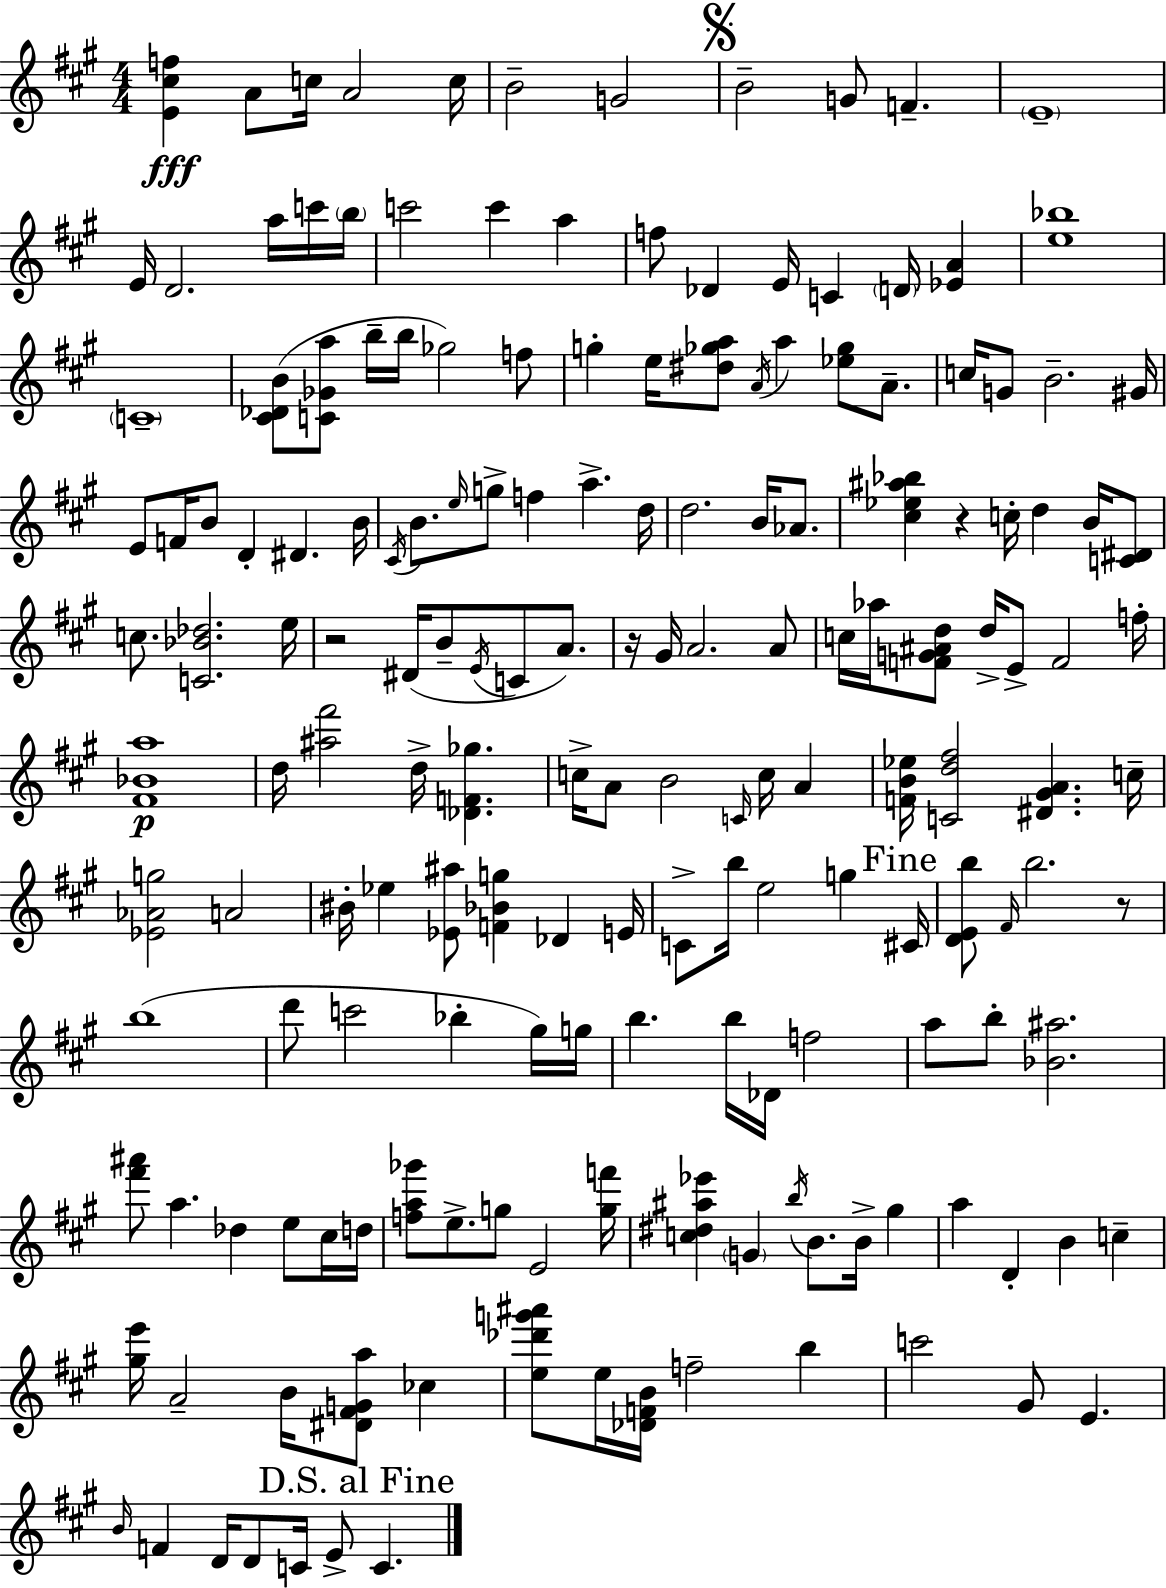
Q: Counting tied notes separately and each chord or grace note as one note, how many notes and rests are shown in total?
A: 172